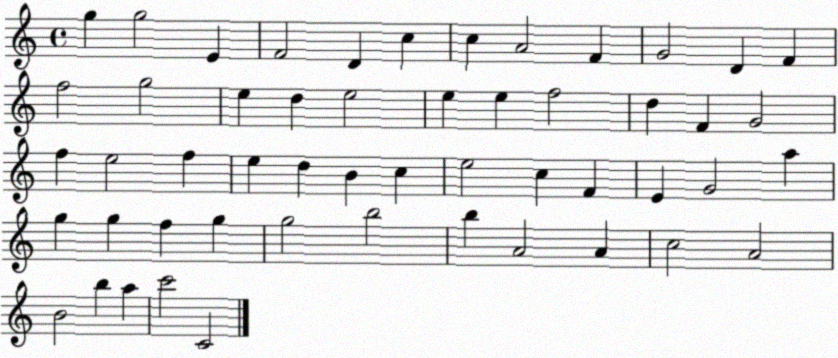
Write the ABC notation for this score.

X:1
T:
M:C
L:1/8
K:C
g2 g4 E2 | F4 D2 c2 | c2 A4 F2 | G4 D2 F2 |
f4 g4 | e2 d2 e4 | e2 e2 f4 | d2 F2 G4 |
f2 e4 f2 | e2 d2 B2 c2 | e4 c2 F2 | E2 G4 a2 |
g2 g2 f2 g2 | g4 b4 | b2 A4 A2 | c4 A4 |
B4 b2 a2 | c'4 C4 |]